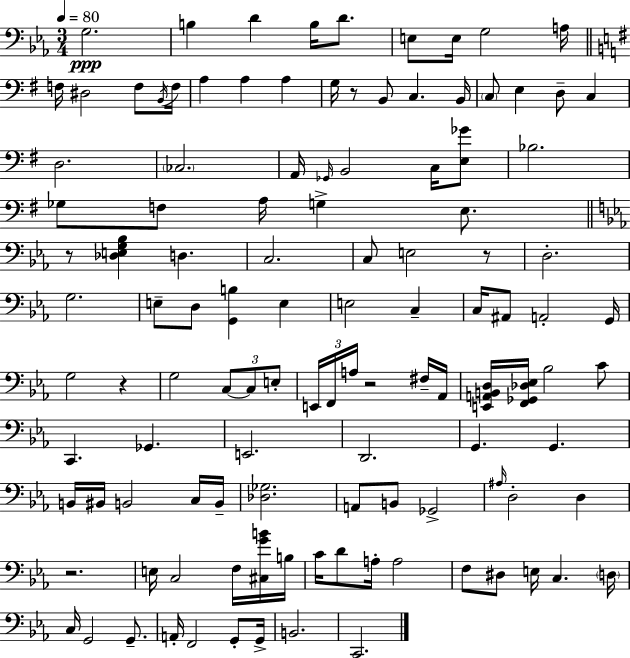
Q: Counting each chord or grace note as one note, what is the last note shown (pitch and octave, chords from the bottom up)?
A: C2